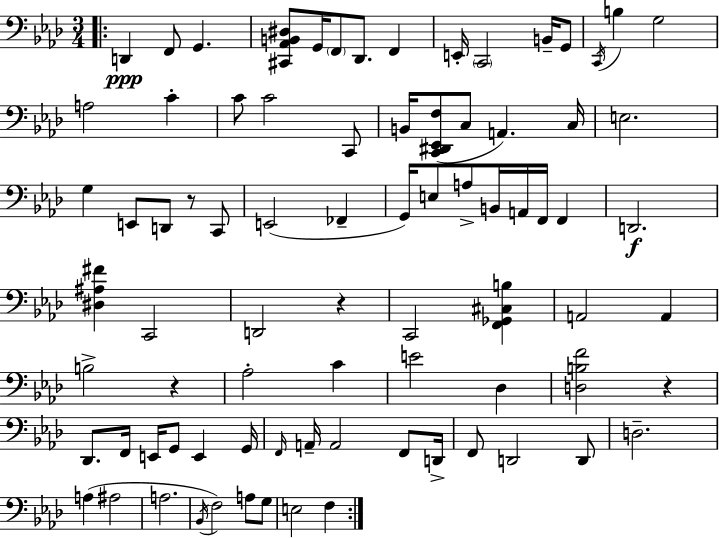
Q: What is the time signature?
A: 3/4